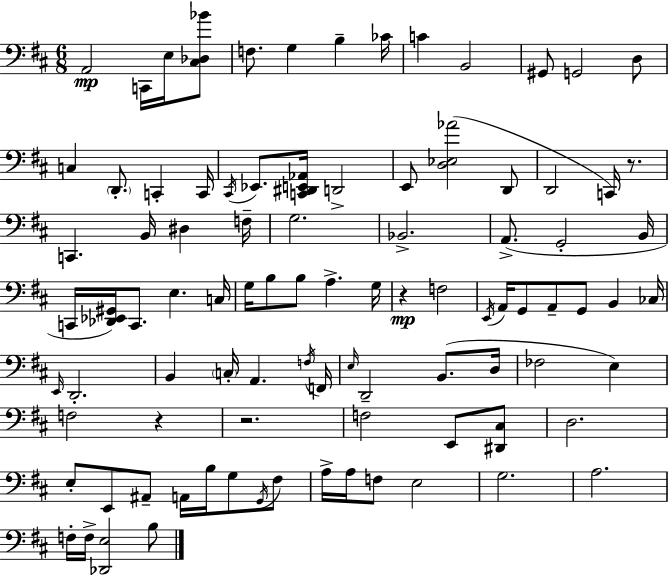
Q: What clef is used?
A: bass